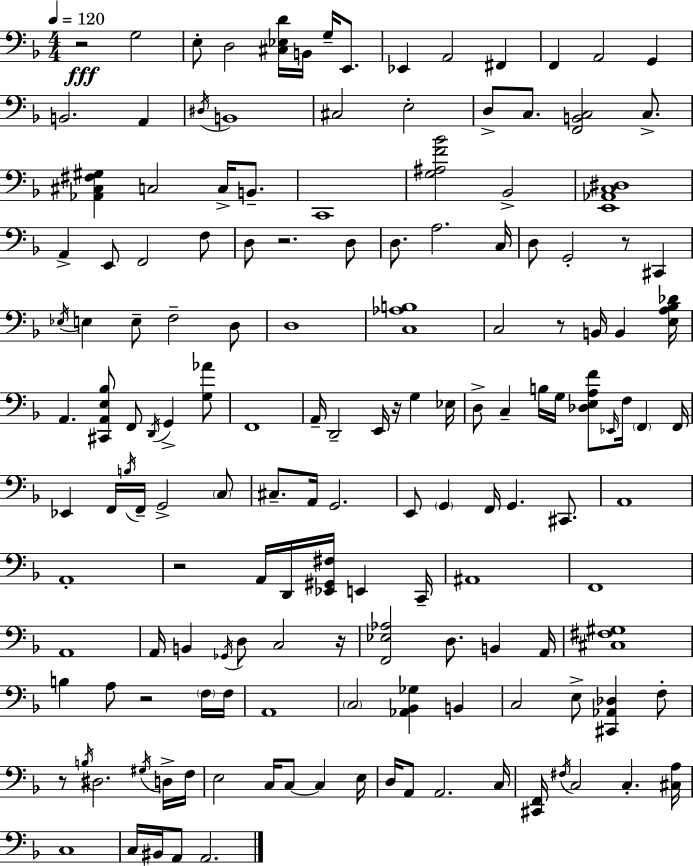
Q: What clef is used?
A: bass